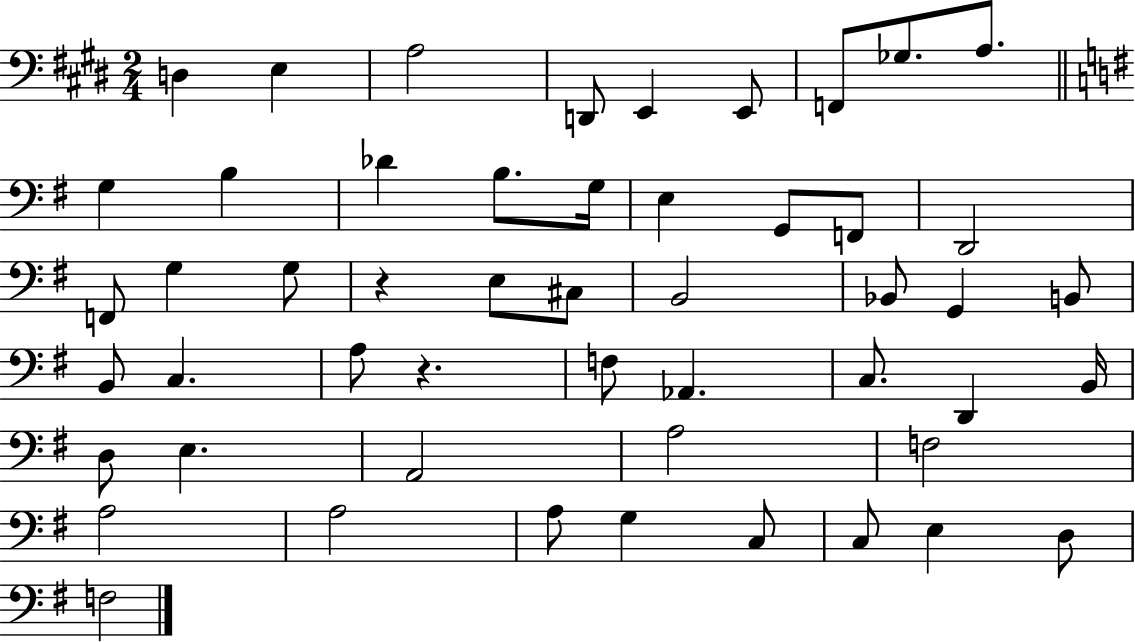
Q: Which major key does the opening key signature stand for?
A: E major